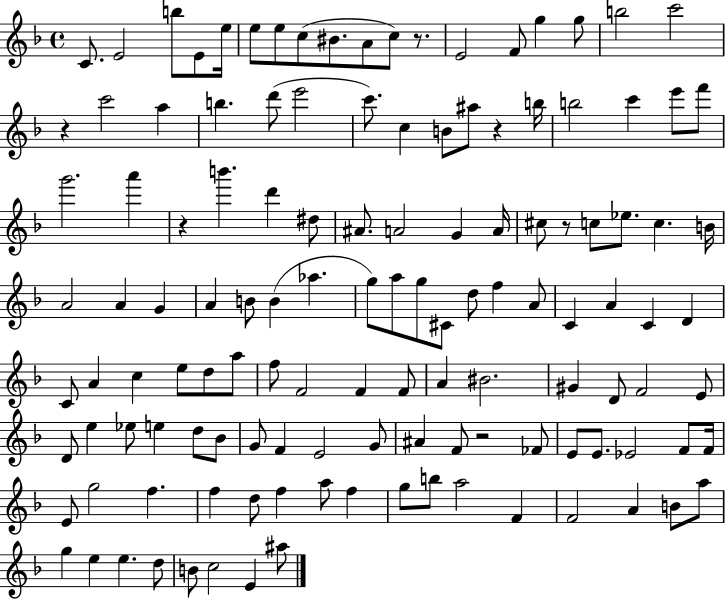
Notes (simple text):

C4/e. E4/h B5/e E4/e E5/s E5/e E5/e C5/e B#4/e. A4/e C5/e R/e. E4/h F4/e G5/q G5/e B5/h C6/h R/q C6/h A5/q B5/q. D6/e E6/h C6/e. C5/q B4/e A#5/e R/q B5/s B5/h C6/q E6/e F6/e G6/h. A6/q R/q B6/q. D6/q D#5/e A#4/e. A4/h G4/q A4/s C#5/e R/e C5/e Eb5/e. C5/q. B4/s A4/h A4/q G4/q A4/q B4/e B4/q Ab5/q. G5/e A5/e G5/e C#4/e D5/e F5/q A4/e C4/q A4/q C4/q D4/q C4/e A4/q C5/q E5/e D5/e A5/e F5/e F4/h F4/q F4/e A4/q B#4/h. G#4/q D4/e F4/h E4/e D4/e E5/q Eb5/e E5/q D5/e Bb4/e G4/e F4/q E4/h G4/e A#4/q F4/e R/h Fb4/e E4/e E4/e. Eb4/h F4/e F4/s E4/e G5/h F5/q. F5/q D5/e F5/q A5/e F5/q G5/e B5/e A5/h F4/q F4/h A4/q B4/e A5/e G5/q E5/q E5/q. D5/e B4/e C5/h E4/q A#5/e